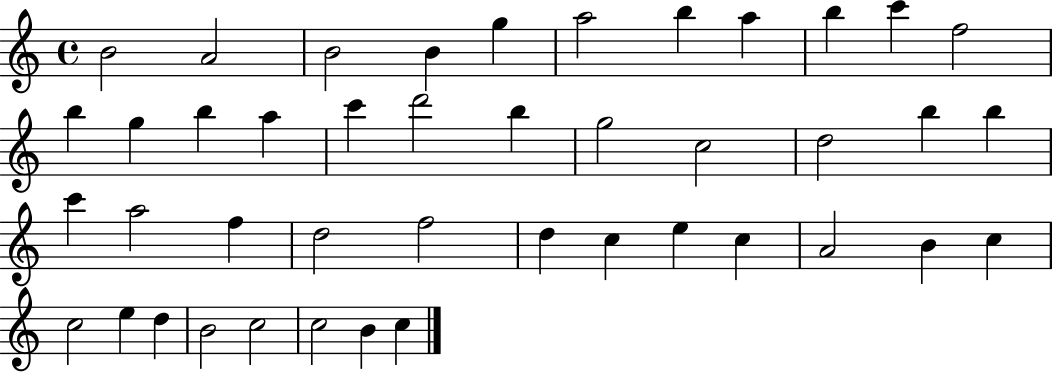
{
  \clef treble
  \time 4/4
  \defaultTimeSignature
  \key c \major
  b'2 a'2 | b'2 b'4 g''4 | a''2 b''4 a''4 | b''4 c'''4 f''2 | \break b''4 g''4 b''4 a''4 | c'''4 d'''2 b''4 | g''2 c''2 | d''2 b''4 b''4 | \break c'''4 a''2 f''4 | d''2 f''2 | d''4 c''4 e''4 c''4 | a'2 b'4 c''4 | \break c''2 e''4 d''4 | b'2 c''2 | c''2 b'4 c''4 | \bar "|."
}